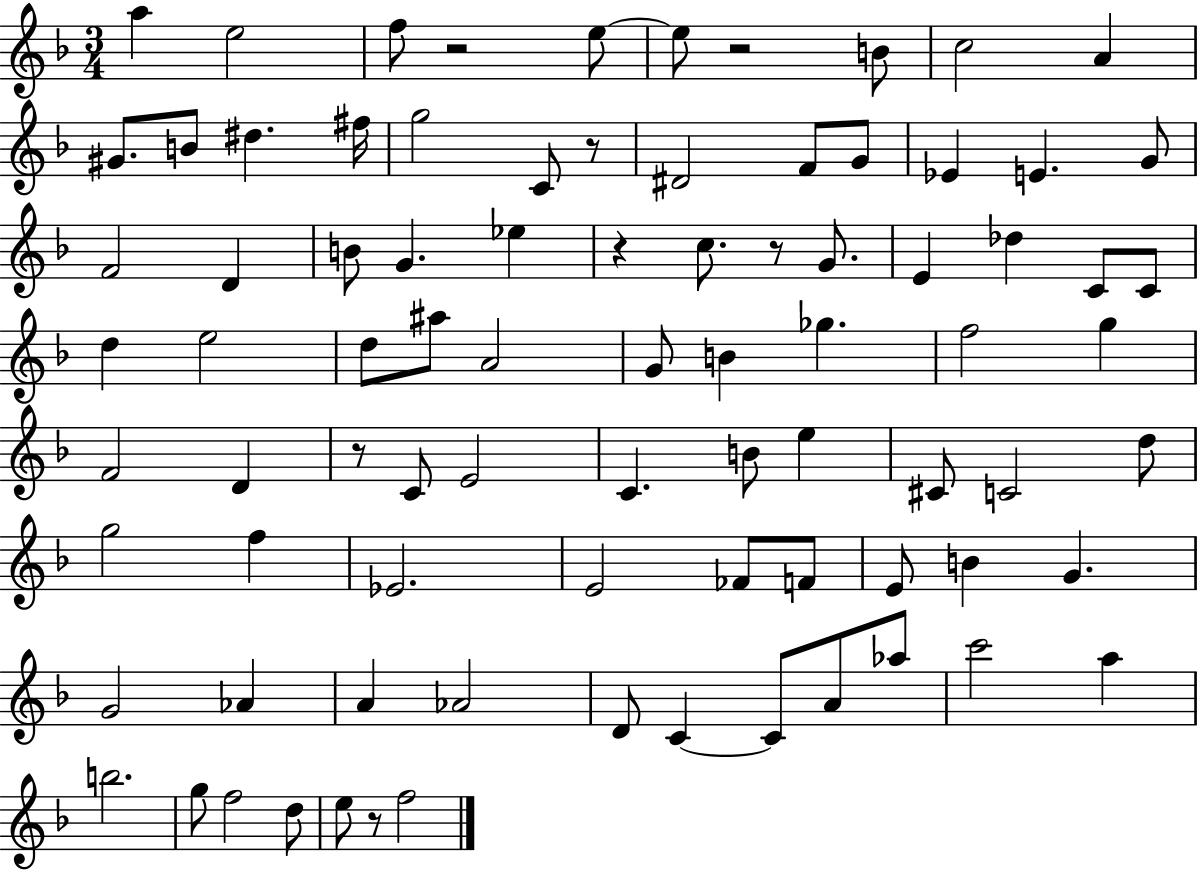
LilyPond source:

{
  \clef treble
  \numericTimeSignature
  \time 3/4
  \key f \major
  a''4 e''2 | f''8 r2 e''8~ | e''8 r2 b'8 | c''2 a'4 | \break gis'8. b'8 dis''4. fis''16 | g''2 c'8 r8 | dis'2 f'8 g'8 | ees'4 e'4. g'8 | \break f'2 d'4 | b'8 g'4. ees''4 | r4 c''8. r8 g'8. | e'4 des''4 c'8 c'8 | \break d''4 e''2 | d''8 ais''8 a'2 | g'8 b'4 ges''4. | f''2 g''4 | \break f'2 d'4 | r8 c'8 e'2 | c'4. b'8 e''4 | cis'8 c'2 d''8 | \break g''2 f''4 | ees'2. | e'2 fes'8 f'8 | e'8 b'4 g'4. | \break g'2 aes'4 | a'4 aes'2 | d'8 c'4~ c'8 a'8 aes''8 | c'''2 a''4 | \break b''2. | g''8 f''2 d''8 | e''8 r8 f''2 | \bar "|."
}